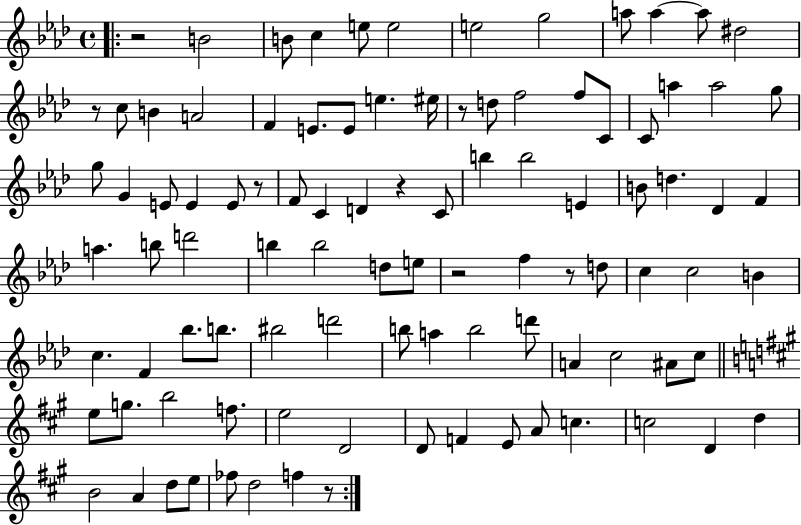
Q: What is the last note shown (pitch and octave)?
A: F5